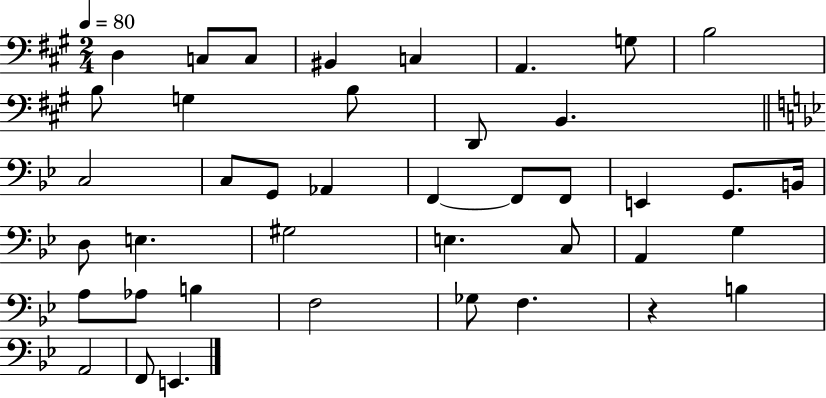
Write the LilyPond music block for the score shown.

{
  \clef bass
  \numericTimeSignature
  \time 2/4
  \key a \major
  \tempo 4 = 80
  d4 c8 c8 | bis,4 c4 | a,4. g8 | b2 | \break b8 g4 b8 | d,8 b,4. | \bar "||" \break \key bes \major c2 | c8 g,8 aes,4 | f,4~ f,8 f,8 | e,4 g,8. b,16 | \break d8 e4. | gis2 | e4. c8 | a,4 g4 | \break a8 aes8 b4 | f2 | ges8 f4. | r4 b4 | \break a,2 | f,8 e,4. | \bar "|."
}